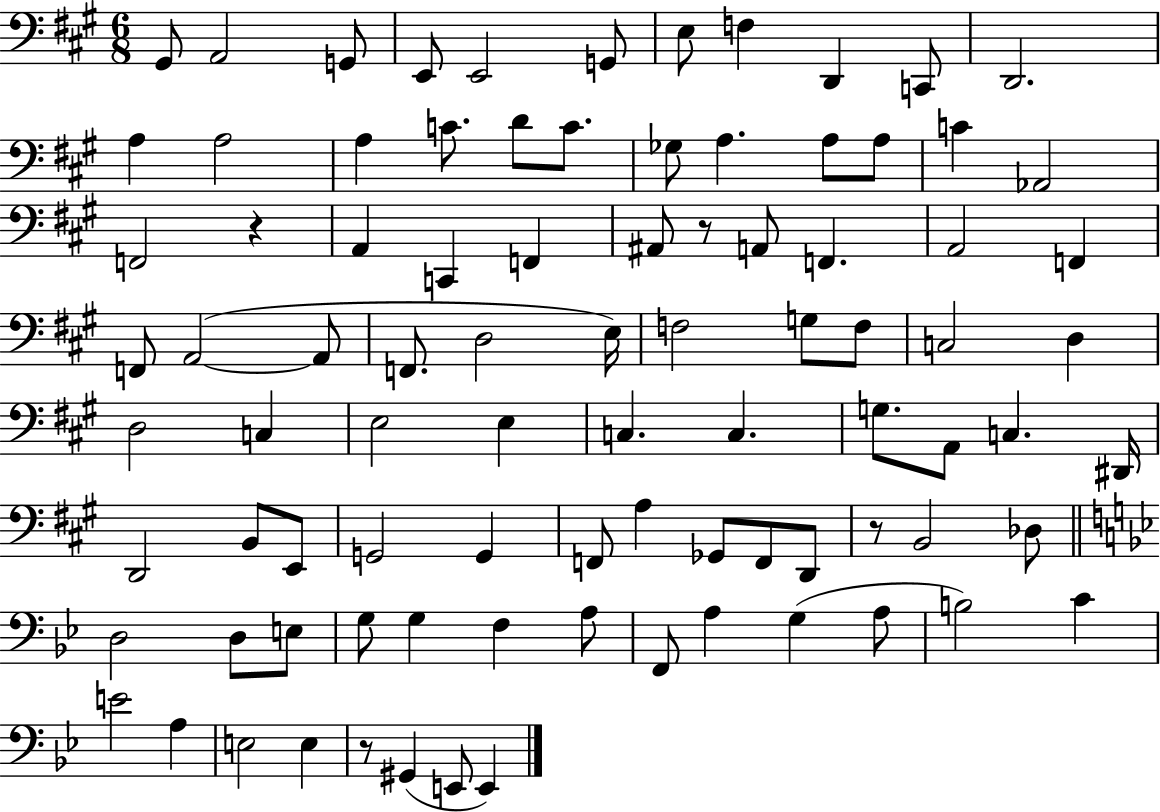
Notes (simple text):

G#2/e A2/h G2/e E2/e E2/h G2/e E3/e F3/q D2/q C2/e D2/h. A3/q A3/h A3/q C4/e. D4/e C4/e. Gb3/e A3/q. A3/e A3/e C4/q Ab2/h F2/h R/q A2/q C2/q F2/q A#2/e R/e A2/e F2/q. A2/h F2/q F2/e A2/h A2/e F2/e. D3/h E3/s F3/h G3/e F3/e C3/h D3/q D3/h C3/q E3/h E3/q C3/q. C3/q. G3/e. A2/e C3/q. D#2/s D2/h B2/e E2/e G2/h G2/q F2/e A3/q Gb2/e F2/e D2/e R/e B2/h Db3/e D3/h D3/e E3/e G3/e G3/q F3/q A3/e F2/e A3/q G3/q A3/e B3/h C4/q E4/h A3/q E3/h E3/q R/e G#2/q E2/e E2/q